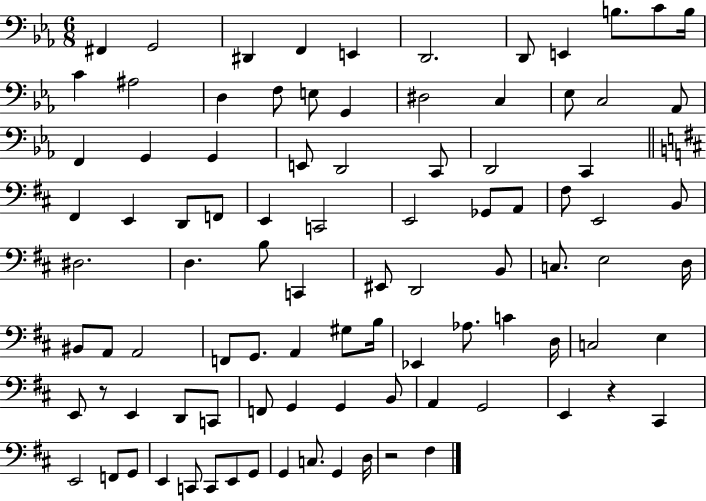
F#2/q G2/h D#2/q F2/q E2/q D2/h. D2/e E2/q B3/e. C4/e B3/s C4/q A#3/h D3/q F3/e E3/e G2/q D#3/h C3/q Eb3/e C3/h Ab2/e F2/q G2/q G2/q E2/e D2/h C2/e D2/h C2/q F#2/q E2/q D2/e F2/e E2/q C2/h E2/h Gb2/e A2/e F#3/e E2/h B2/e D#3/h. D3/q. B3/e C2/q E#2/e D2/h B2/e C3/e. E3/h D3/s B#2/e A2/e A2/h F2/e G2/e. A2/q G#3/e B3/s Eb2/q Ab3/e. C4/q D3/s C3/h E3/q E2/e R/e E2/q D2/e C2/e F2/e G2/q G2/q B2/e A2/q G2/h E2/q R/q C#2/q E2/h F2/e G2/e E2/q C2/e C2/e E2/e G2/e G2/q C3/e. G2/q D3/s R/h F#3/q